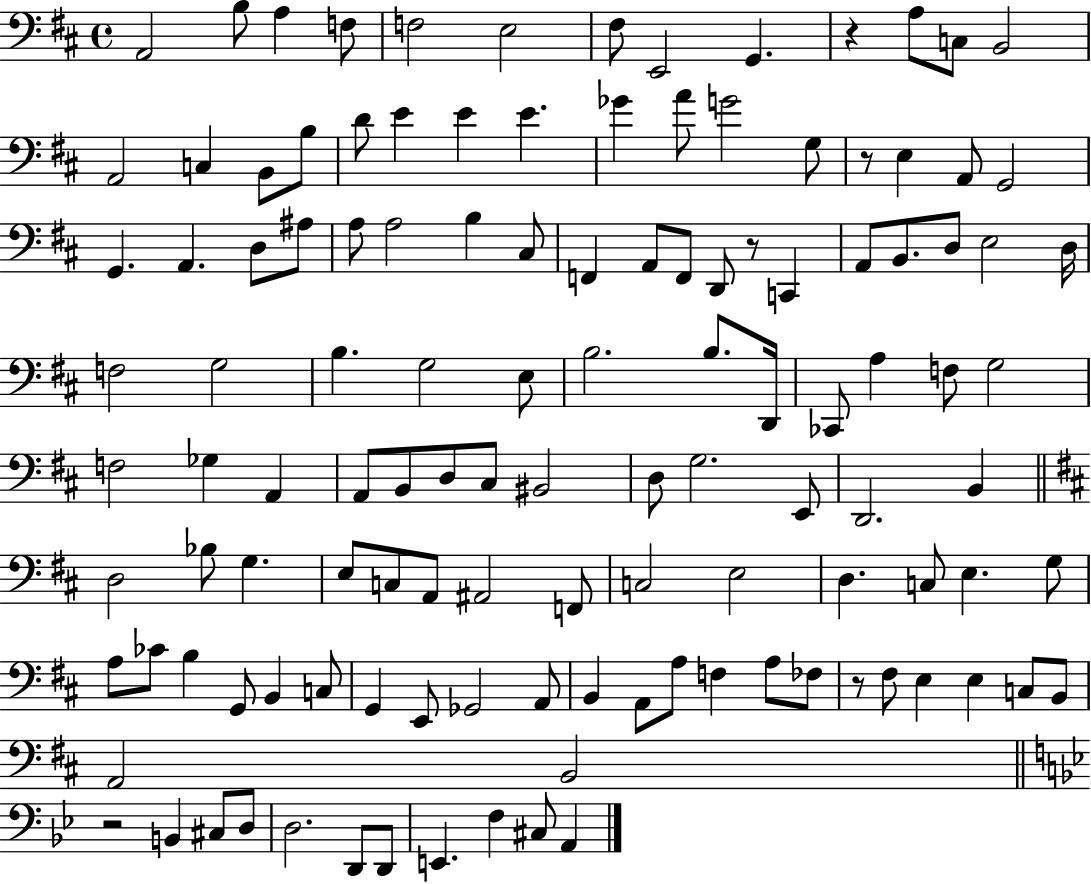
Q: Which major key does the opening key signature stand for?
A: D major